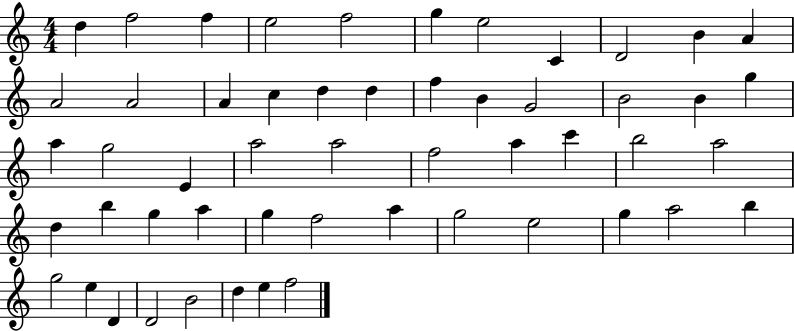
{
  \clef treble
  \numericTimeSignature
  \time 4/4
  \key c \major
  d''4 f''2 f''4 | e''2 f''2 | g''4 e''2 c'4 | d'2 b'4 a'4 | \break a'2 a'2 | a'4 c''4 d''4 d''4 | f''4 b'4 g'2 | b'2 b'4 g''4 | \break a''4 g''2 e'4 | a''2 a''2 | f''2 a''4 c'''4 | b''2 a''2 | \break d''4 b''4 g''4 a''4 | g''4 f''2 a''4 | g''2 e''2 | g''4 a''2 b''4 | \break g''2 e''4 d'4 | d'2 b'2 | d''4 e''4 f''2 | \bar "|."
}